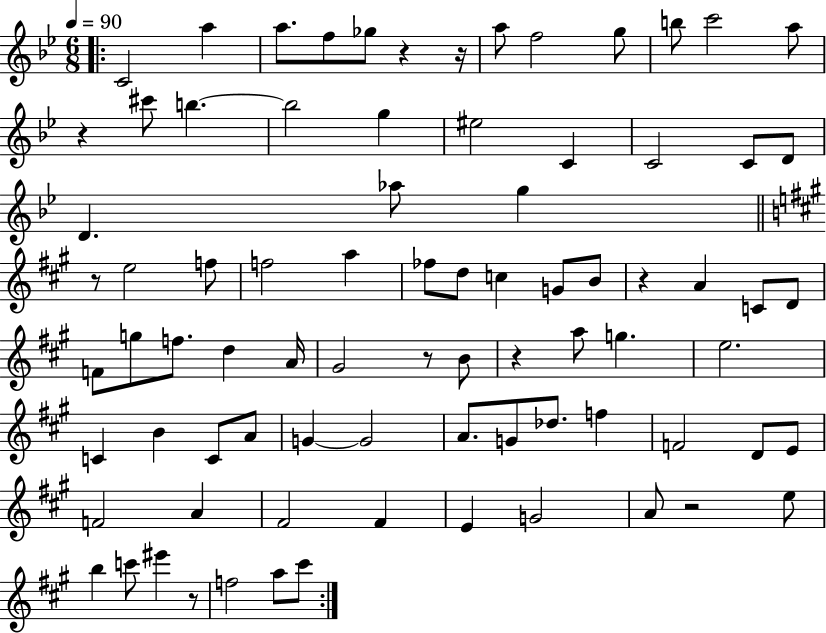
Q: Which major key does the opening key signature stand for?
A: Bb major